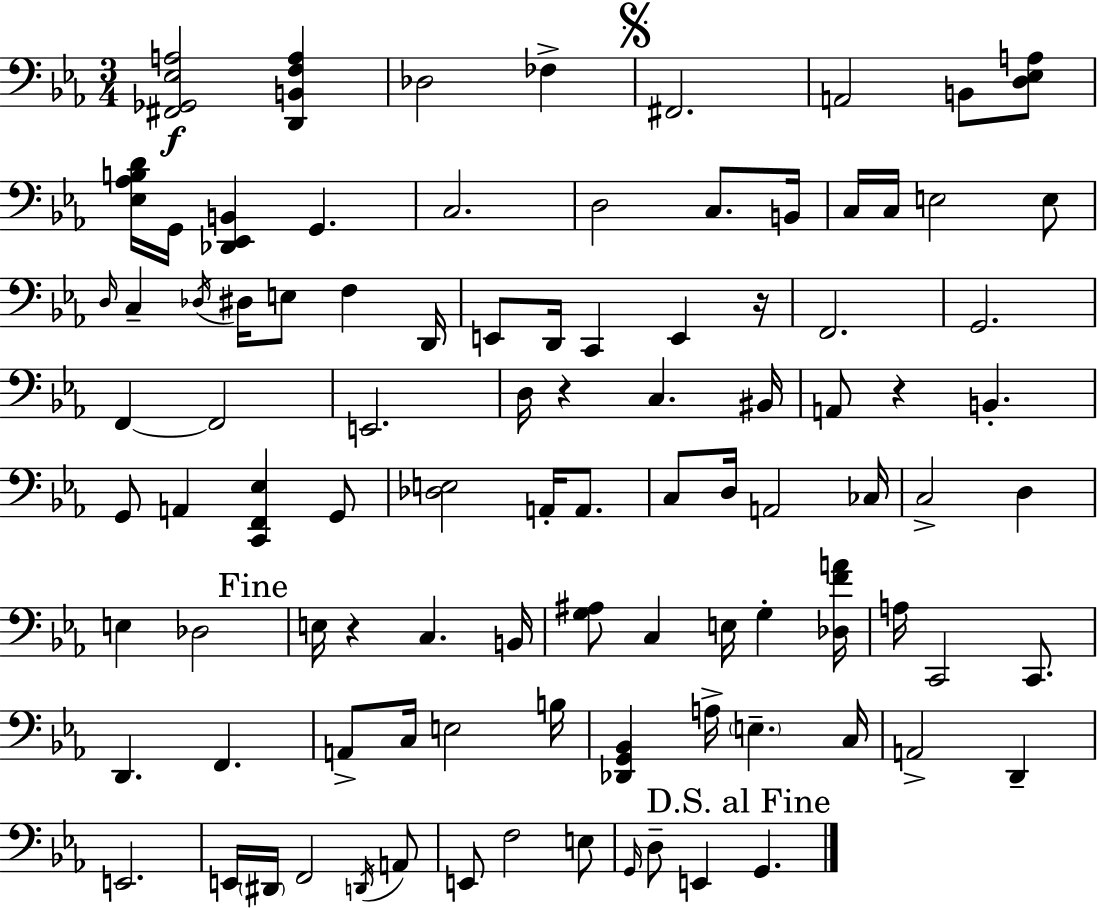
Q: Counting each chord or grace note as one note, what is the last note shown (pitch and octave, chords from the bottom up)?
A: G2